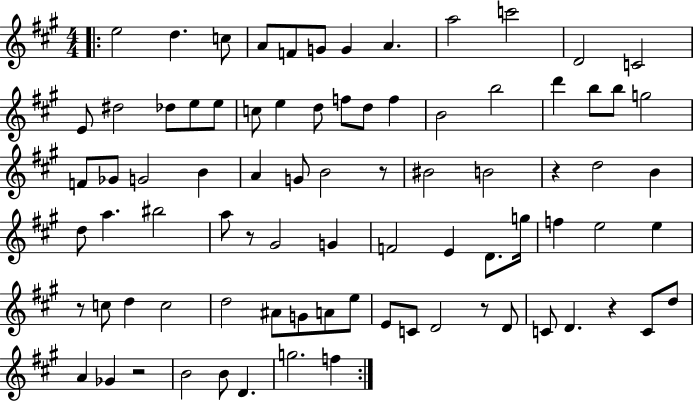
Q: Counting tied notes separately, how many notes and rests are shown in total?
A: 83